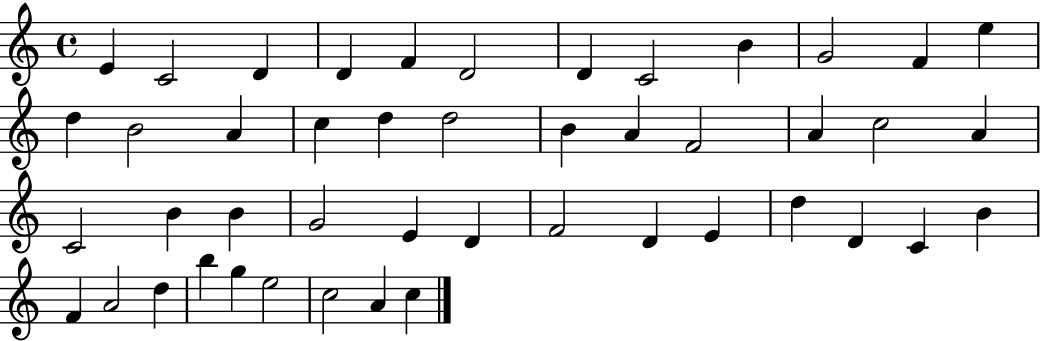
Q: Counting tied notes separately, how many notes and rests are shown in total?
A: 46